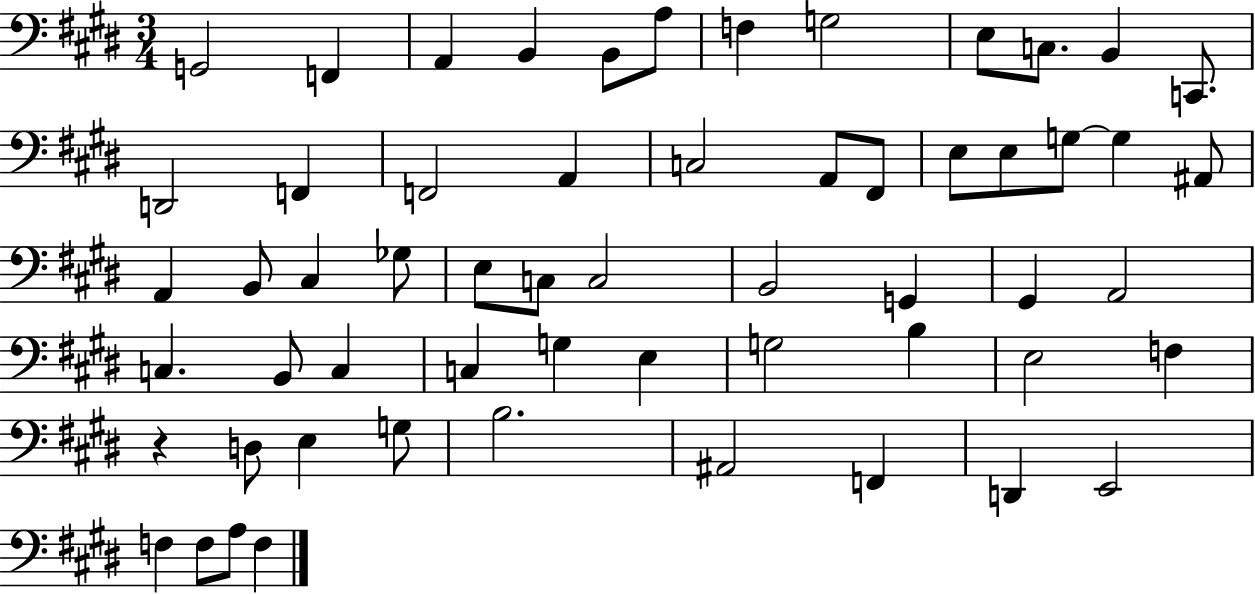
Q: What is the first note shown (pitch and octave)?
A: G2